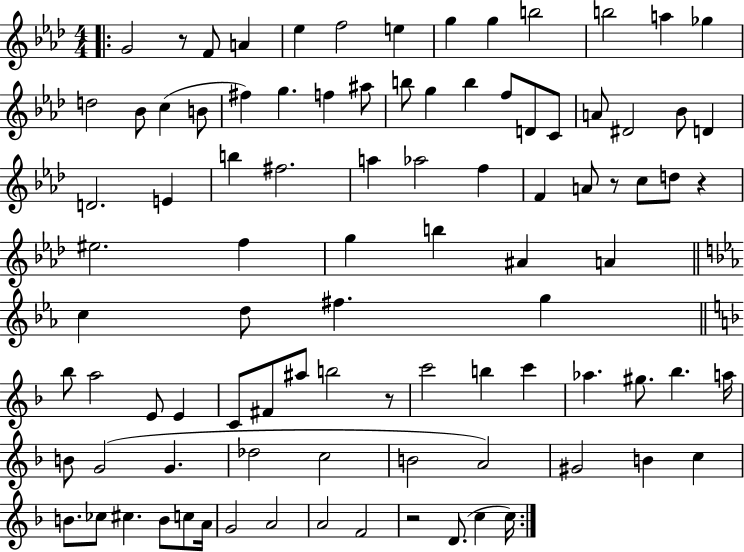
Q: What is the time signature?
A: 4/4